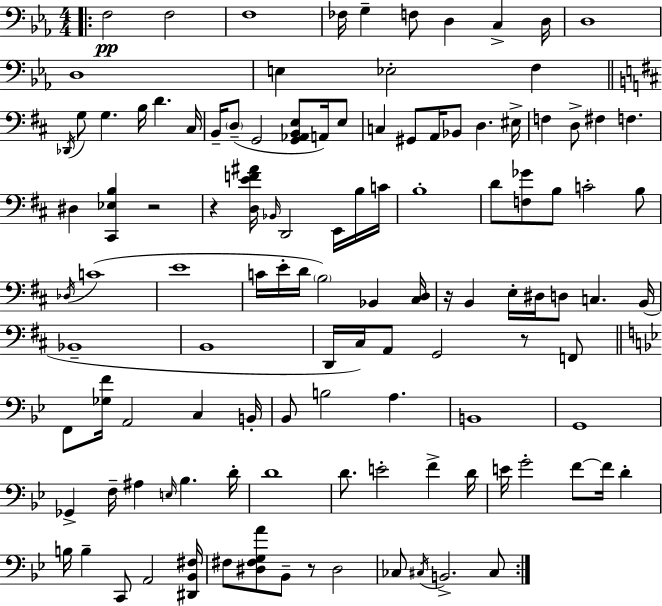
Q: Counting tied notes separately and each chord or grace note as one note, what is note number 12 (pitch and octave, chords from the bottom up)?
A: E3